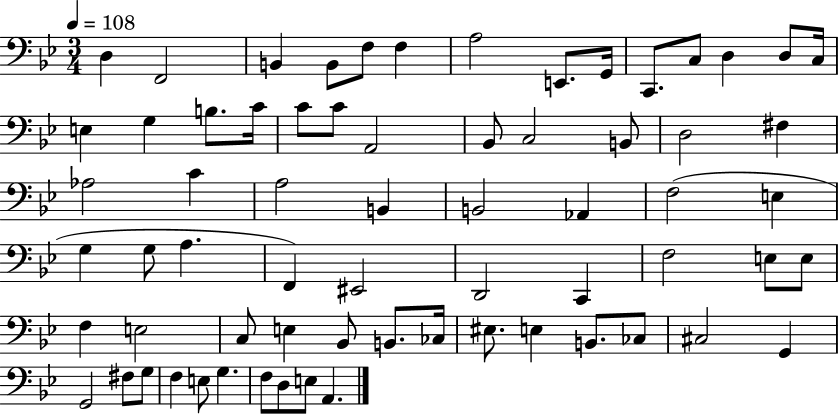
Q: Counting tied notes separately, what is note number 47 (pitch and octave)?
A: C3